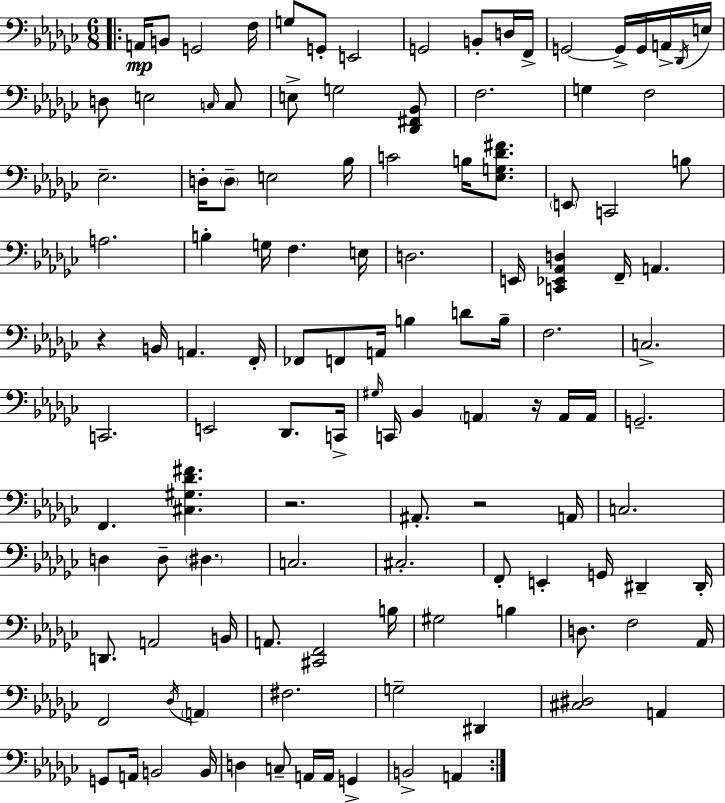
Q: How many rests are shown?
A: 4